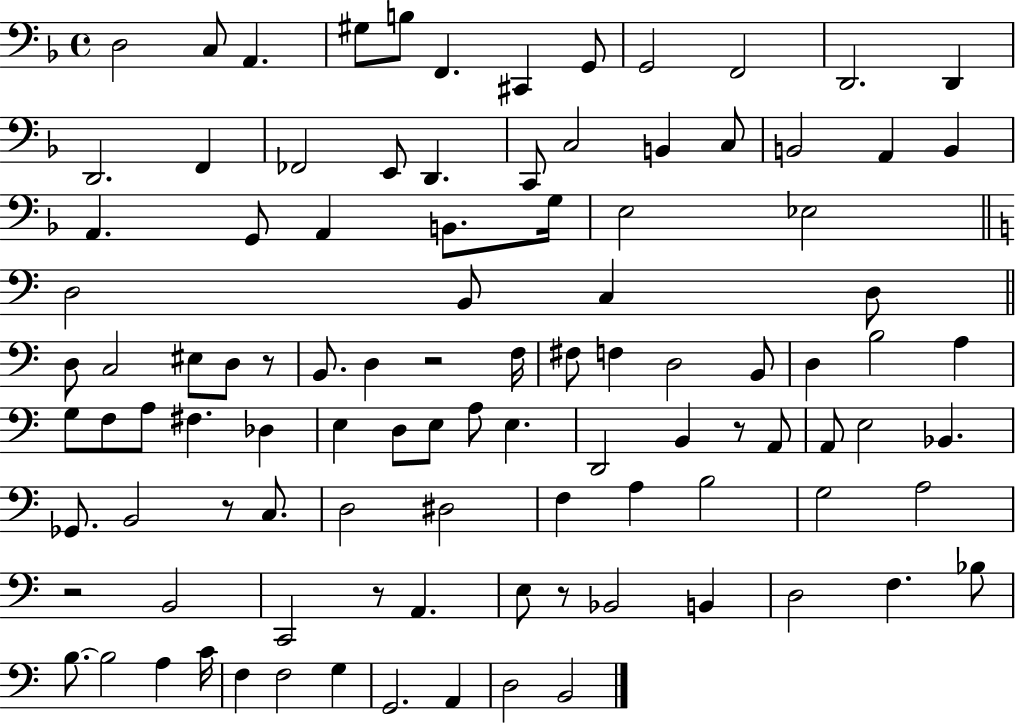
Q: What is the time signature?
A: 4/4